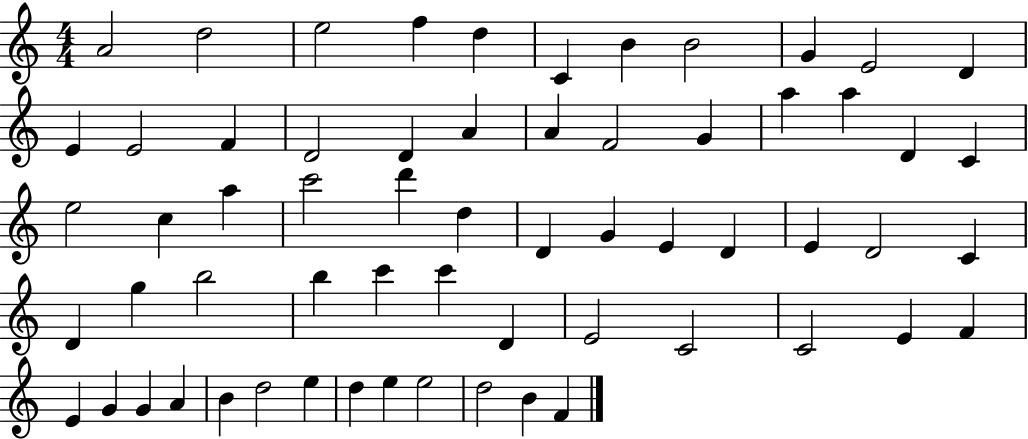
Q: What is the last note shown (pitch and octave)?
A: F4